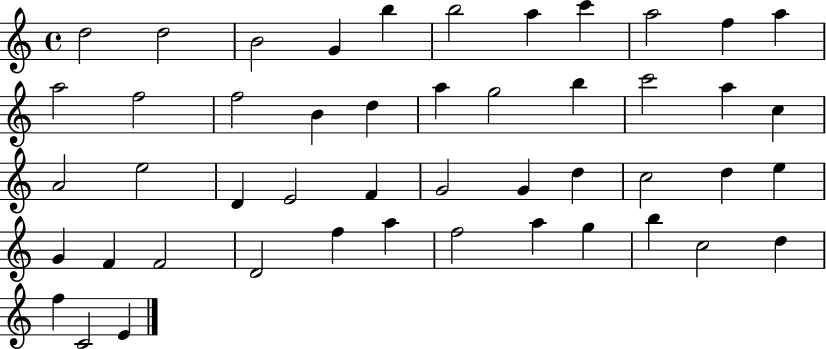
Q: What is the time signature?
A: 4/4